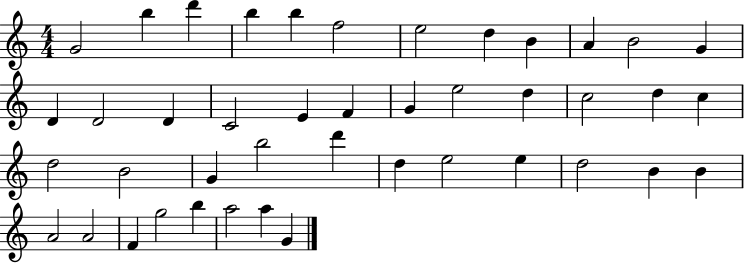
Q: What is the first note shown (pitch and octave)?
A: G4